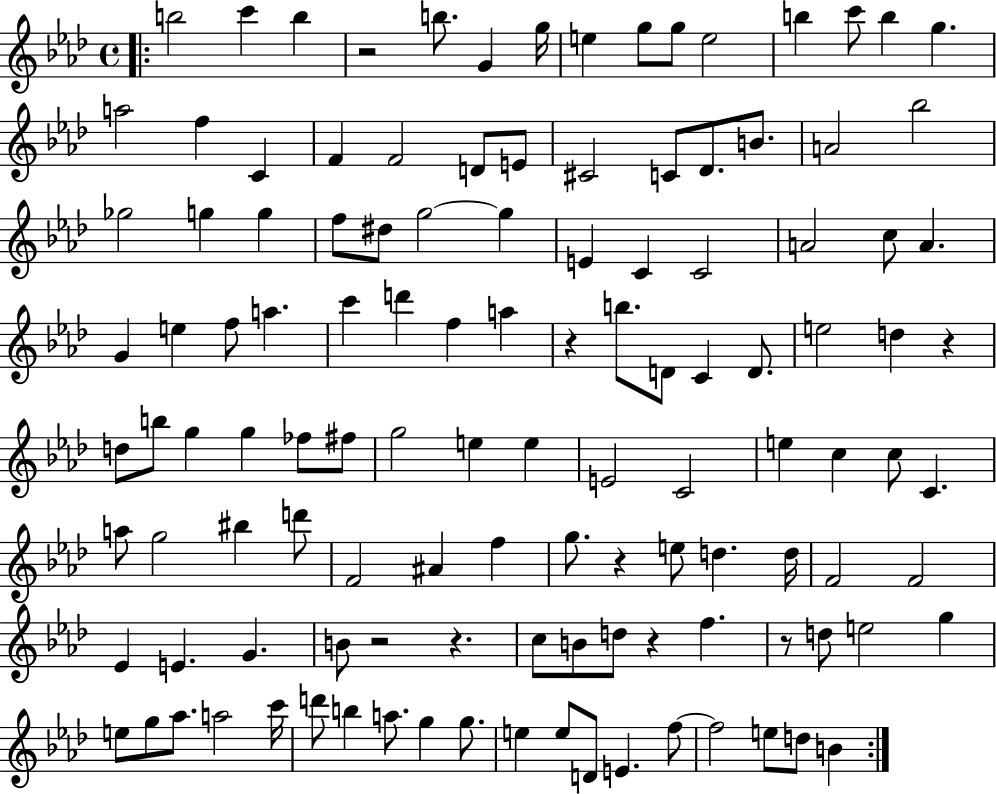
{
  \clef treble
  \time 4/4
  \defaultTimeSignature
  \key aes \major
  \repeat volta 2 { \bar ".|:" b''2 c'''4 b''4 | r2 b''8. g'4 g''16 | e''4 g''8 g''8 e''2 | b''4 c'''8 b''4 g''4. | \break a''2 f''4 c'4 | f'4 f'2 d'8 e'8 | cis'2 c'8 des'8. b'8. | a'2 bes''2 | \break ges''2 g''4 g''4 | f''8 dis''8 g''2~ g''4 | e'4 c'4 c'2 | a'2 c''8 a'4. | \break g'4 e''4 f''8 a''4. | c'''4 d'''4 f''4 a''4 | r4 b''8. d'8 c'4 d'8. | e''2 d''4 r4 | \break d''8 b''8 g''4 g''4 fes''8 fis''8 | g''2 e''4 e''4 | e'2 c'2 | e''4 c''4 c''8 c'4. | \break a''8 g''2 bis''4 d'''8 | f'2 ais'4 f''4 | g''8. r4 e''8 d''4. d''16 | f'2 f'2 | \break ees'4 e'4. g'4. | b'8 r2 r4. | c''8 b'8 d''8 r4 f''4. | r8 d''8 e''2 g''4 | \break e''8 g''8 aes''8. a''2 c'''16 | d'''8 b''4 a''8. g''4 g''8. | e''4 e''8 d'8 e'4. f''8~ | f''2 e''8 d''8 b'4 | \break }
}